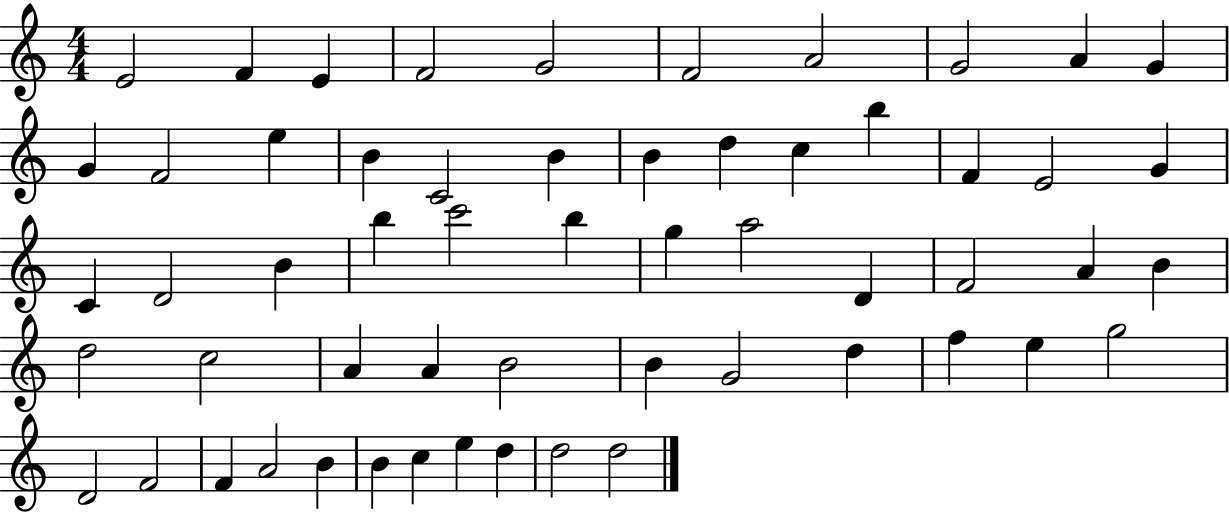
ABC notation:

X:1
T:
M:4/4
L:1/8
K:C
E4 F2 E2 | F4 G4 | F4 A4 | G4 A2 G2 |
G2 F4 e2 | B2 C4 B2 | B2 d2 c2 b2 | F2 E4 G2 |
C2 D4 B2 | b2 c'4 b2 | g2 a4 D2 | F4 A2 B2 |
d4 c4 | A2 A2 B4 | B2 G4 d2 | f2 e2 g4 |
D4 F4 | F2 A4 B2 | B2 c2 e2 d2 | d4 d4 |]